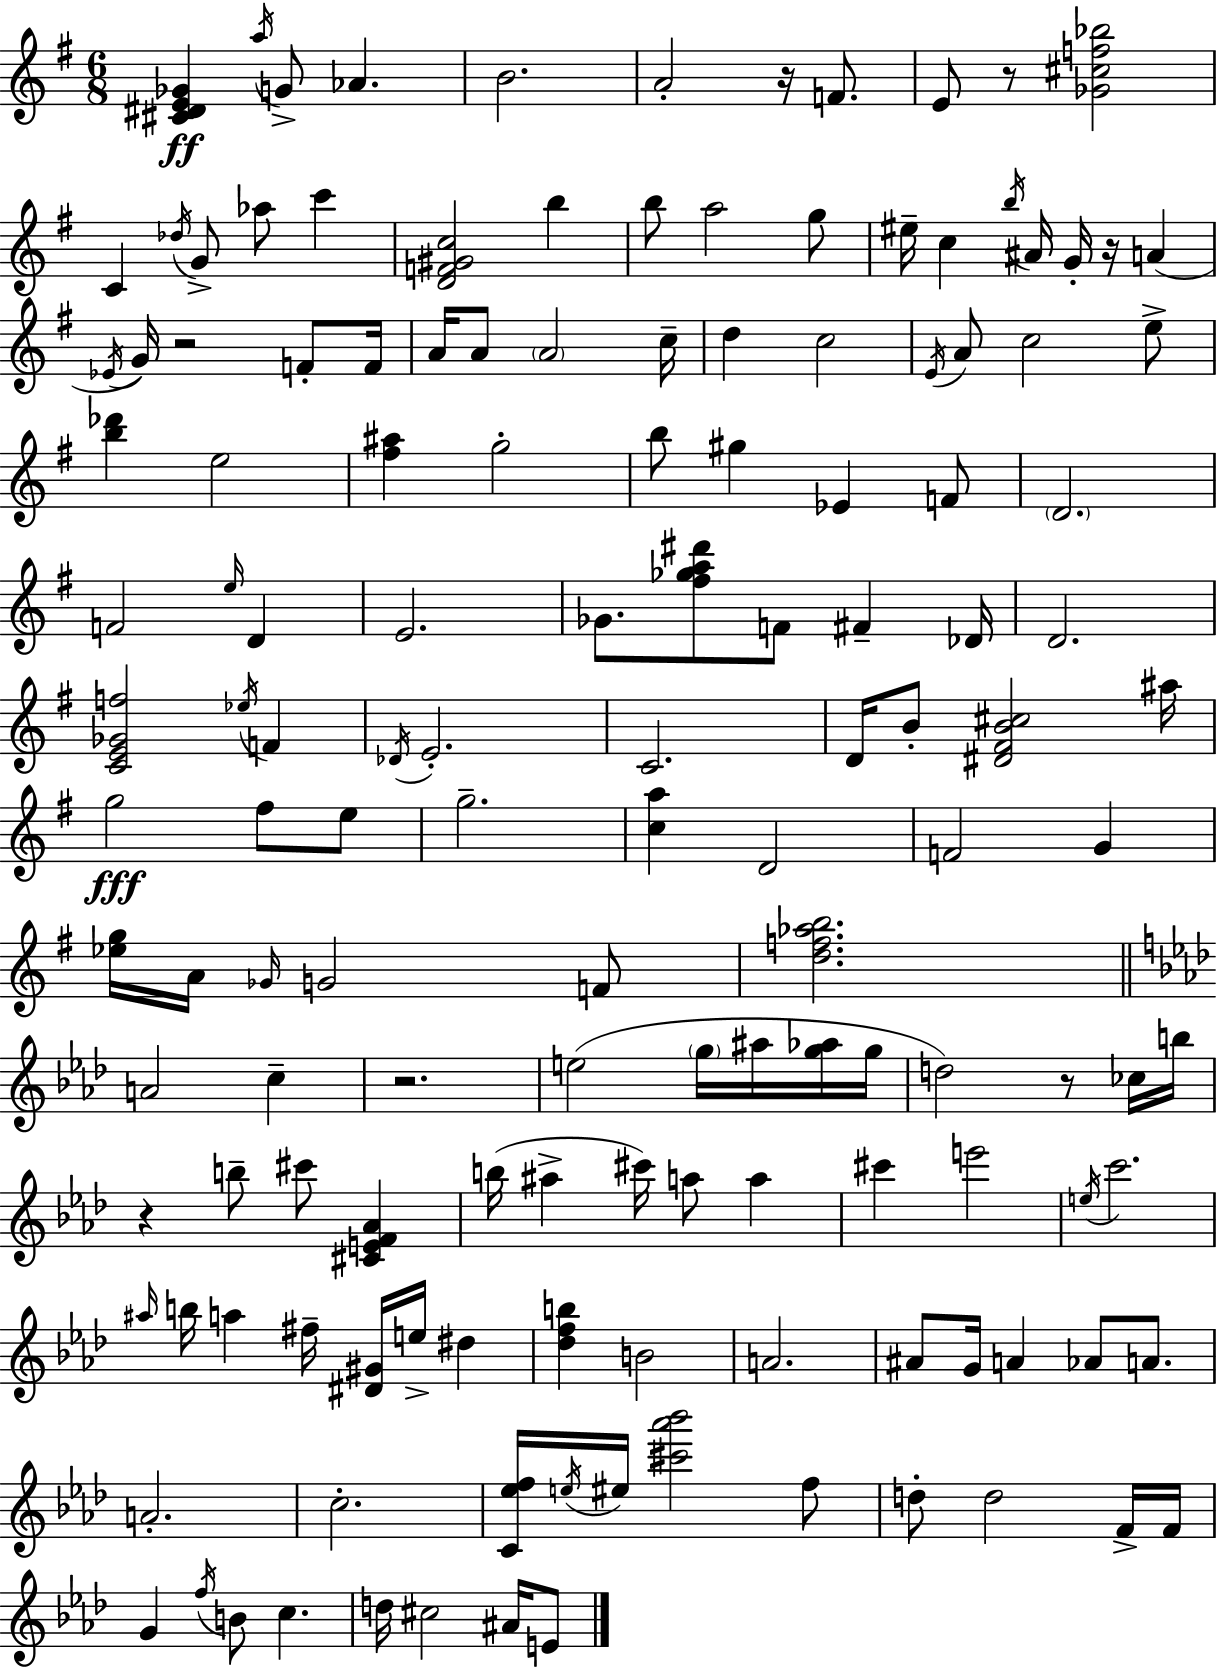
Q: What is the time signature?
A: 6/8